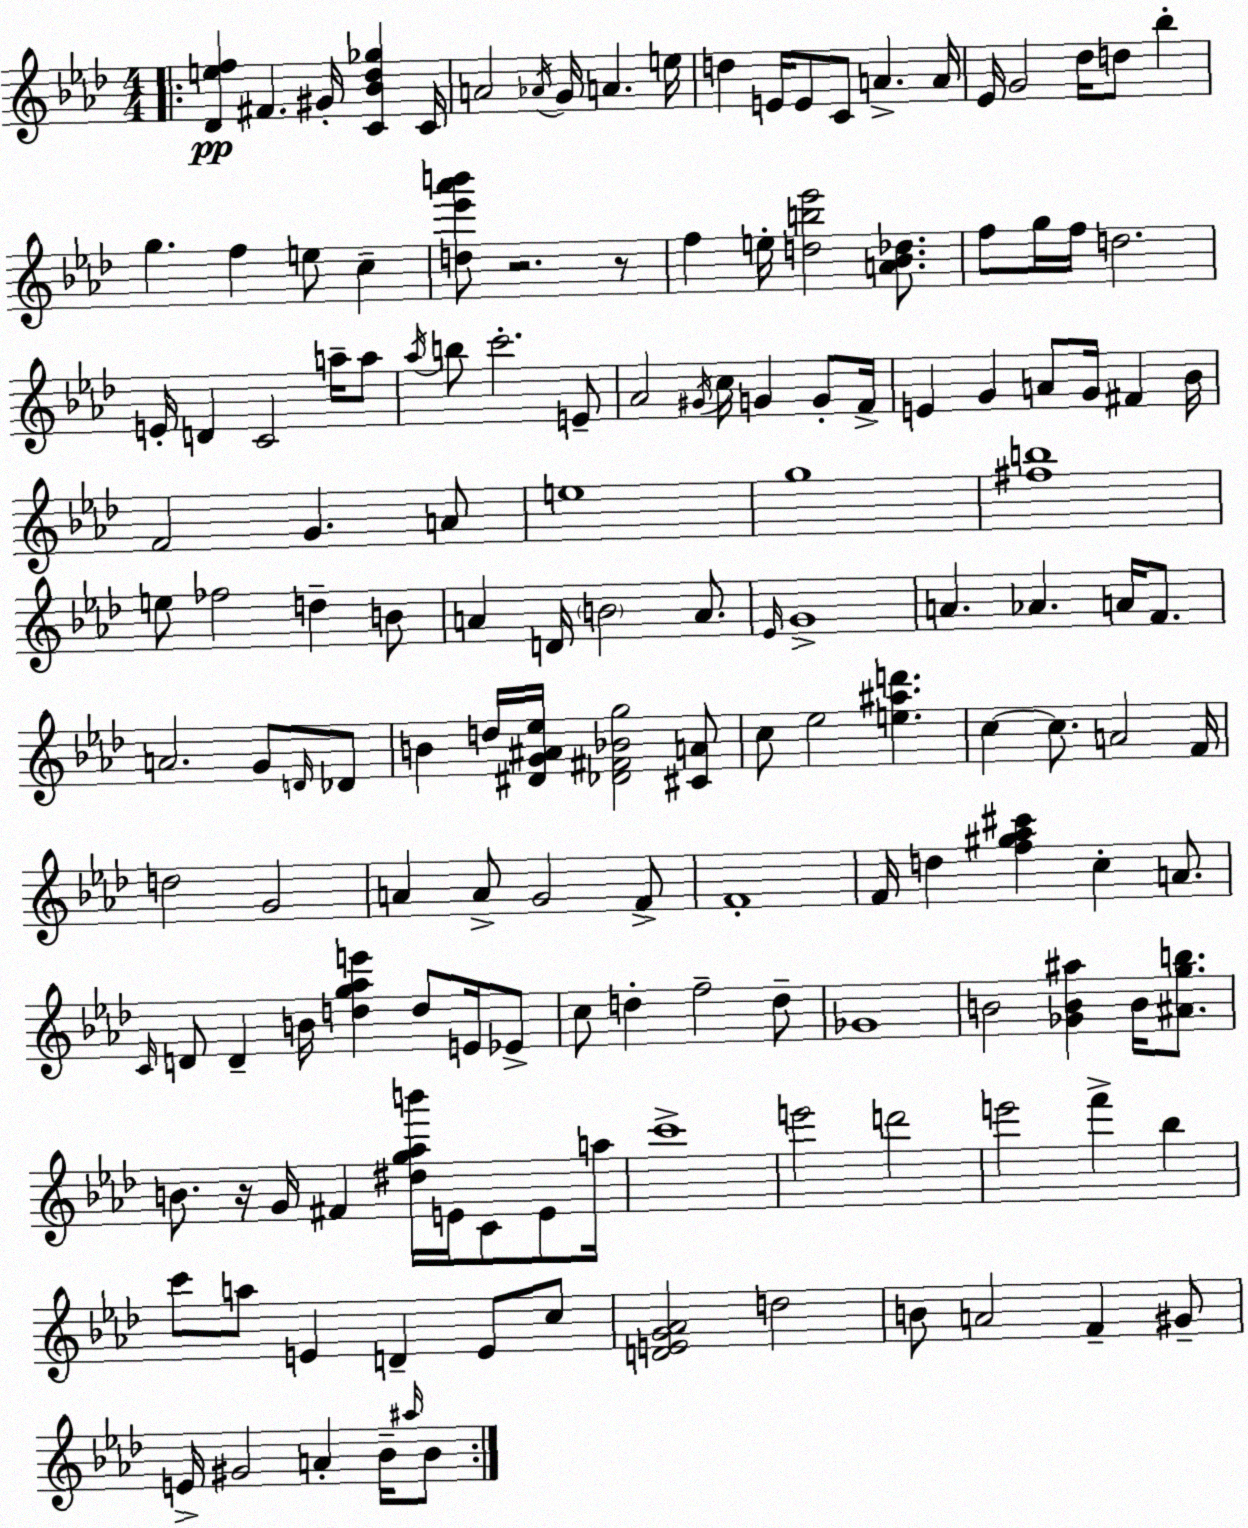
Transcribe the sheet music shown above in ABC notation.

X:1
T:
M:4/4
L:1/8
K:Fm
|: !pp![D=ef]2 ^F3 .^G/2 [CBd_g]2 C/2 | =A4 {/_A/2} G/2 =A3 =e/2 | =d2 =E/2 =E C !accent!=A3 =A/2 | E/2 G4 d/2 =d .b2 |
g3 f2 =e !tenuto!c2 | [=de'a'=b'] z6 z | f2 .=e/2 [=d=b_e']4 [=A_B_d]3/2 | f g/2 f/2 =d6 |
.=E/2 =D2 C4 !tenuto!=a/2 =a | {/a/2} =b .c'6 !tenuto!=E | A4 {/^G/2} c/2 =G2 .=G !accent!F/2 | =E2 G2 =A G/2 ^F2 B/2 |
F4 G3 =A | =e8 | g8 | [^f=b]8 |
=e _f4 !tenuto!=d2 =B | =A2 =D/2 =B4 =A3/2 | {E/2} !accent!G8 | =A3 _A3 =A/2 F3/2 |
=A6 G {=D/2} _D | =B2 =d/2 [^DG^Ae]/2 [_D^F_Bg]4 [^C=A] | c e4 [=e^a=d']3 | c2- c3/2 =A4 F/2 |
=d4 G4 | =A2 !accent!=A G4 !accent!F | .F8 | F/2 =d2 [f^ga^c']2 .=c2 =A3/2 |
{C/2} =D !tenuto!=D2 =B/2 [=dga=e']2 =d =E/2 !accent!_E | c .=d2 !tenuto!f4 !tenuto!=d | _G8 | =B4 [_G=B^a]2 =B/2 [^A=g=b]3/2 |
=B3/2 z/2 G/2 ^F2 [^dga=b']/2 =E/2 C =E =a/2 | !accent!c'8 | =e'4 =d'4 | =e'4 !accent!f'2 b2 |
c' =a =E2 !tenuto!=D2 =E c | [=D=EGA]4 =d4 | =B =A4 !tenuto!F2 !tenuto!^G | !accent!=E/2 ^G4 .=A2 !tenuto!B/2 {^a/2} B :|